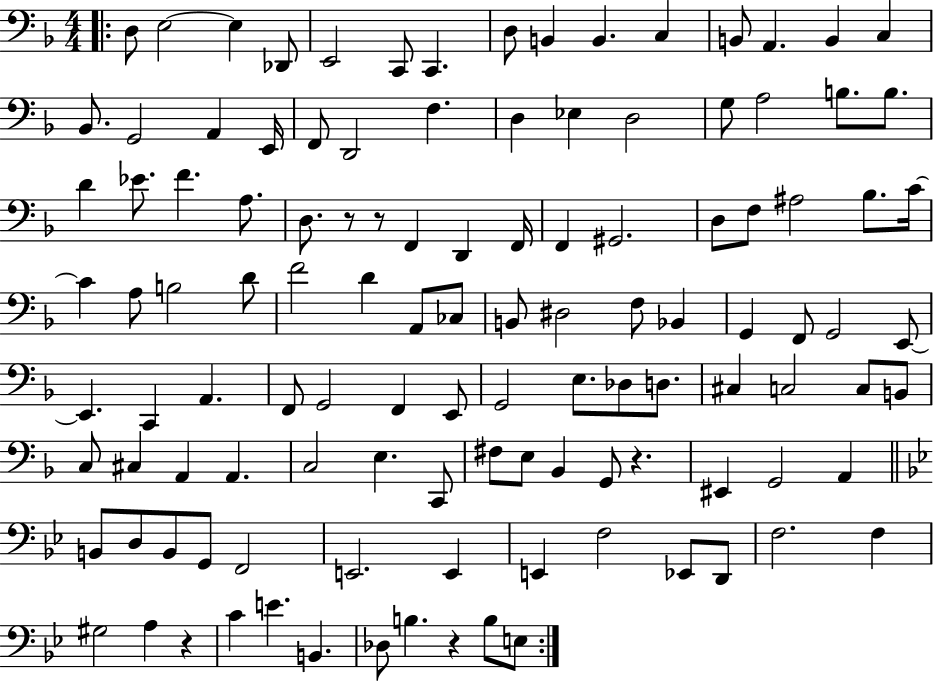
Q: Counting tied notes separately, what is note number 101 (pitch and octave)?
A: F3